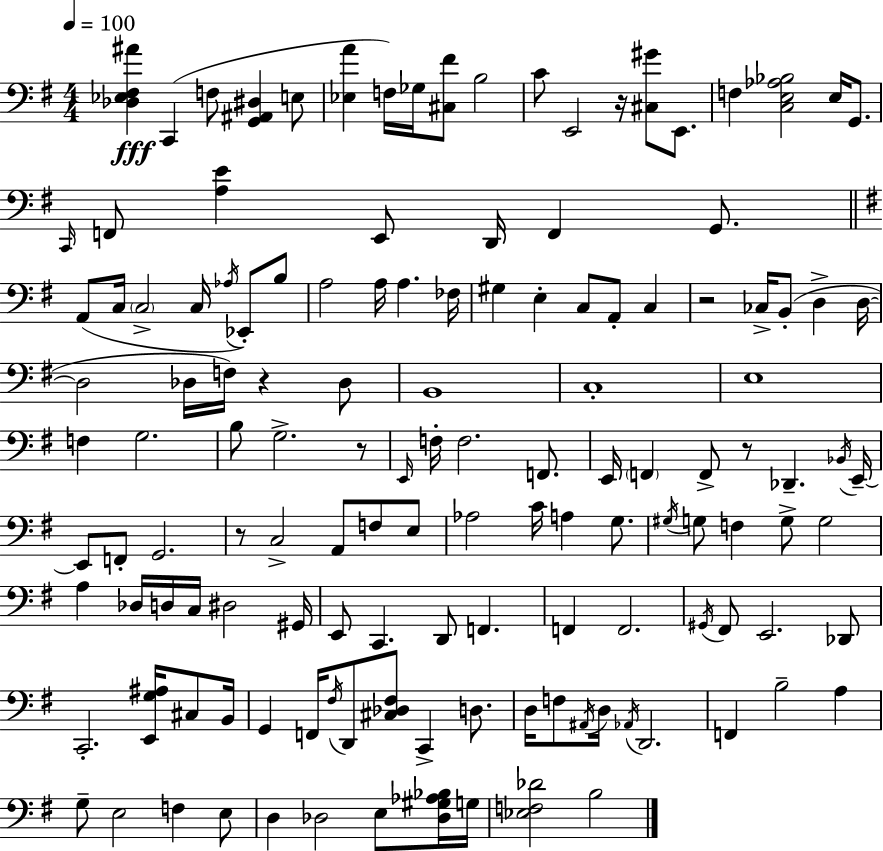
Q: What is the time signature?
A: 4/4